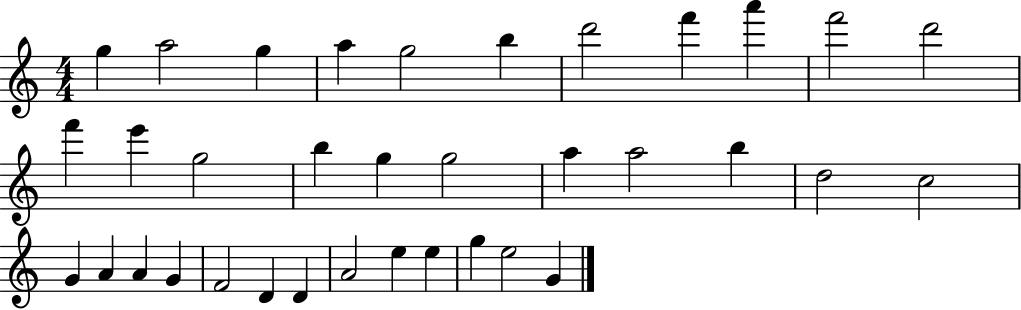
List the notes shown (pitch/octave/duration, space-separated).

G5/q A5/h G5/q A5/q G5/h B5/q D6/h F6/q A6/q F6/h D6/h F6/q E6/q G5/h B5/q G5/q G5/h A5/q A5/h B5/q D5/h C5/h G4/q A4/q A4/q G4/q F4/h D4/q D4/q A4/h E5/q E5/q G5/q E5/h G4/q